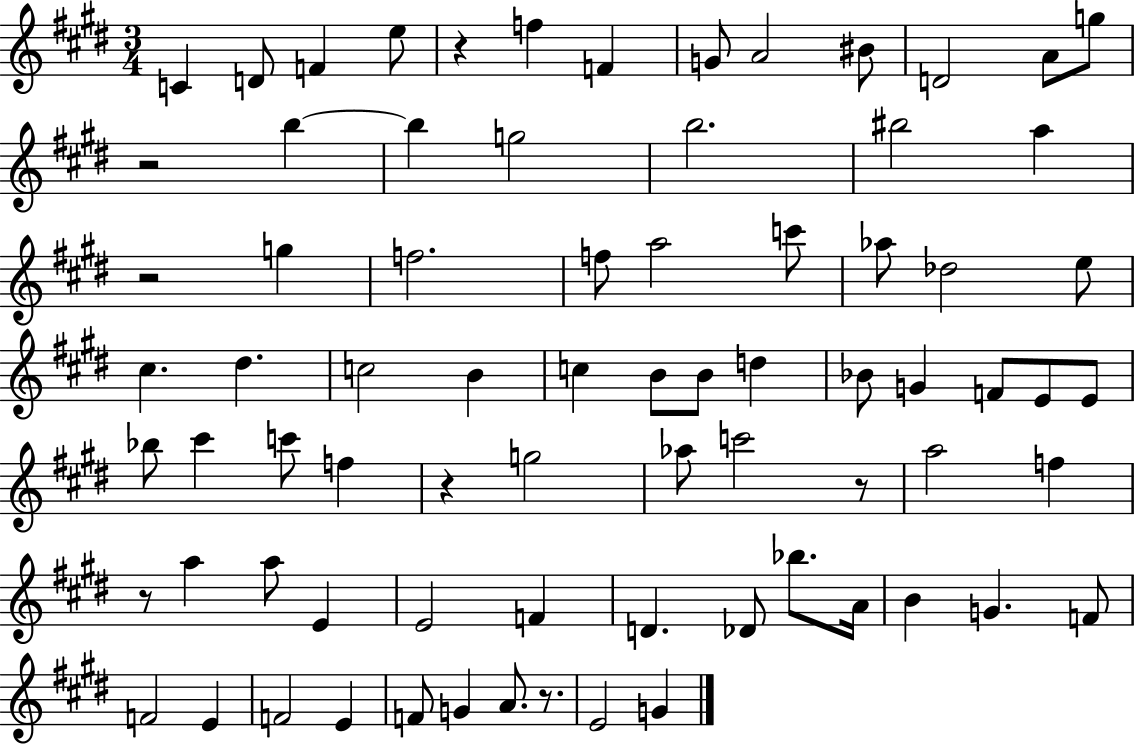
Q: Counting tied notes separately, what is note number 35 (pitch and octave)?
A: Bb4